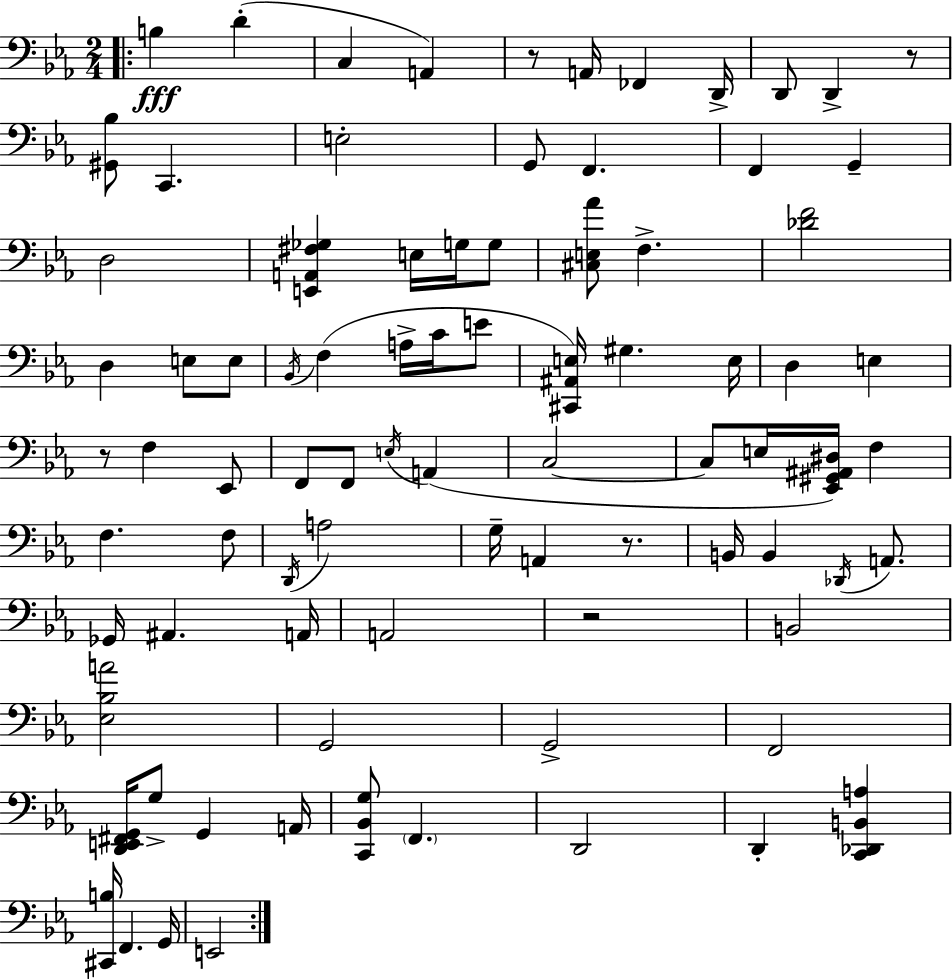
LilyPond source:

{
  \clef bass
  \numericTimeSignature
  \time 2/4
  \key ees \major
  \repeat volta 2 { \bar ".|:" b4\fff d'4-.( | c4 a,4) | r8 a,16 fes,4 d,16-> | d,8 d,4-> r8 | \break <gis, bes>8 c,4. | e2-. | g,8 f,4. | f,4 g,4-- | \break d2 | <e, a, fis ges>4 e16 g16 g8 | <cis e aes'>8 f4.-> | <des' f'>2 | \break d4 e8 e8 | \acciaccatura { bes,16 }( f4 a16-> c'16 e'8 | <cis, ais, e>16) gis4. e16 | d4 e4 | \break r8 f4 ees,8 | f,8 f,8 \acciaccatura { e16 } a,4( | c2~ | c8 e16 <ees, gis, ais, dis>16) f4 | \break f4. f8 | \acciaccatura { d,16 } a2 | g16-- a,4 r8. | b,16 b,4 \acciaccatura { des,16 } a,8. | \break ges,16 ais,4. a,16 | a,2 | r2 | b,2 | \break <ees bes a'>2 | g,2 | g,2-> | f,2 | \break <d, e, fis, g,>16 g8-> g,4 a,16 | <c, bes, g>8 \parenthesize f,4. | d,2 | d,4-. <c, des, b, a>4 | \break <cis, b>16 f,4. g,16 | e,2 | }
}